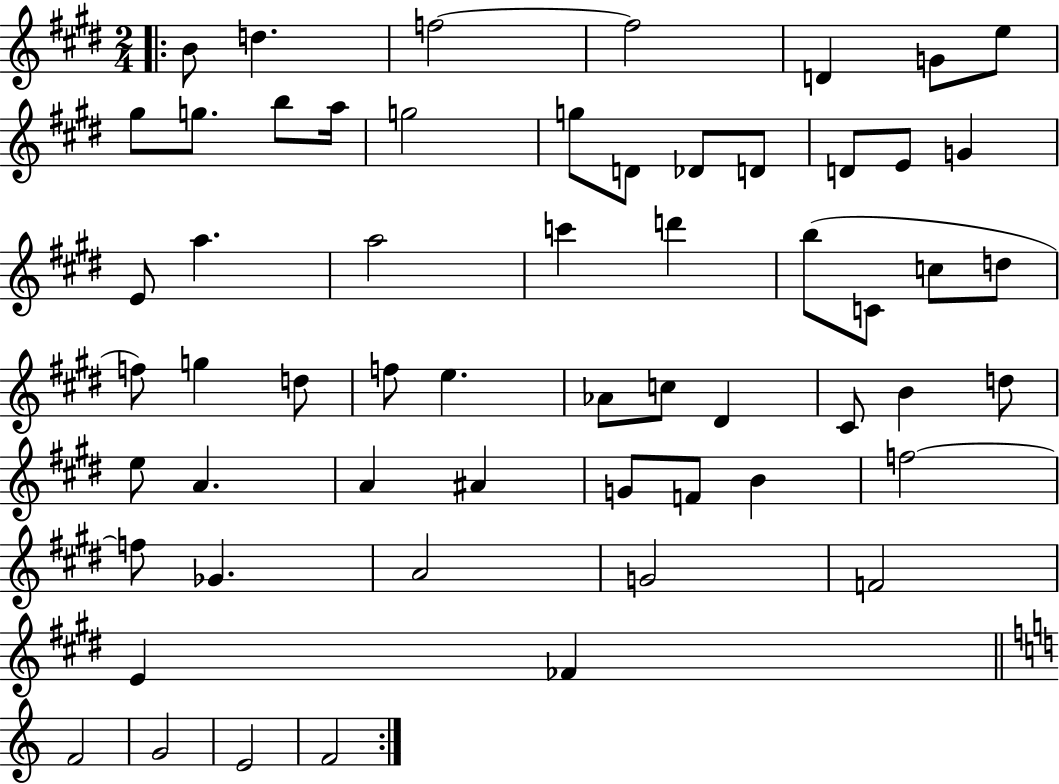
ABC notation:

X:1
T:
M:2/4
L:1/8
K:E
|: B =d3 | =f4- | =f4 | =D2 =G e |
g =g3/2 b a/2 | =g4 | =g =D _D =D | =D E =G2 |
E a3 | a4 | =c'2 =d'2 | (b =C =c =d |
=f) =g2 =d | =f e3 | _A =c D2 | C B2 =d |
e A3 | A2 ^A2 | =G =F B2 | =f4- |
=f _G3 | A4 | =G4 | =F4 |
E2 _F2 ||
K:C
F4 | G4 | E4 | F4 :|